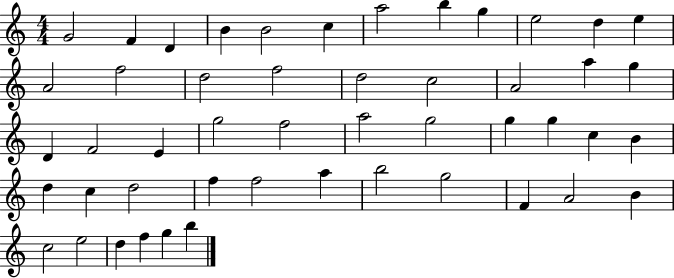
G4/h F4/q D4/q B4/q B4/h C5/q A5/h B5/q G5/q E5/h D5/q E5/q A4/h F5/h D5/h F5/h D5/h C5/h A4/h A5/q G5/q D4/q F4/h E4/q G5/h F5/h A5/h G5/h G5/q G5/q C5/q B4/q D5/q C5/q D5/h F5/q F5/h A5/q B5/h G5/h F4/q A4/h B4/q C5/h E5/h D5/q F5/q G5/q B5/q